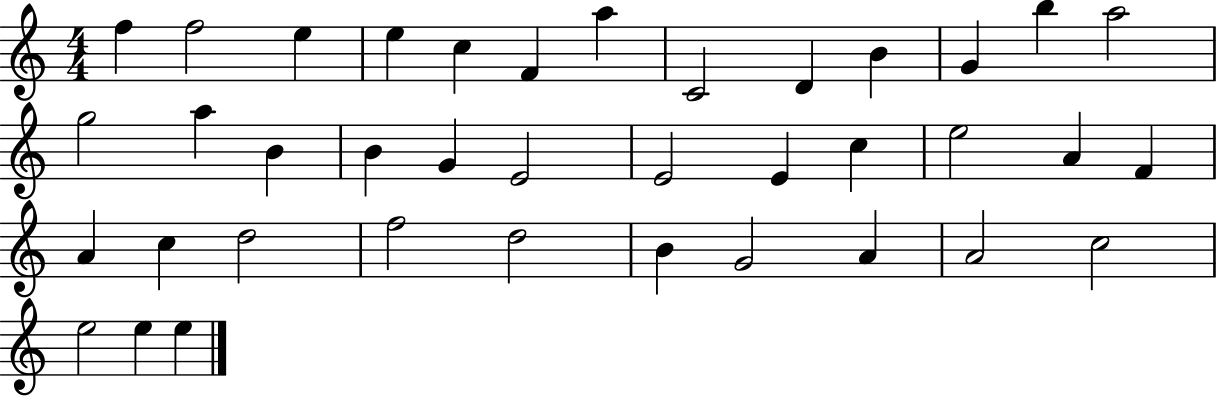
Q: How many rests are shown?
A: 0